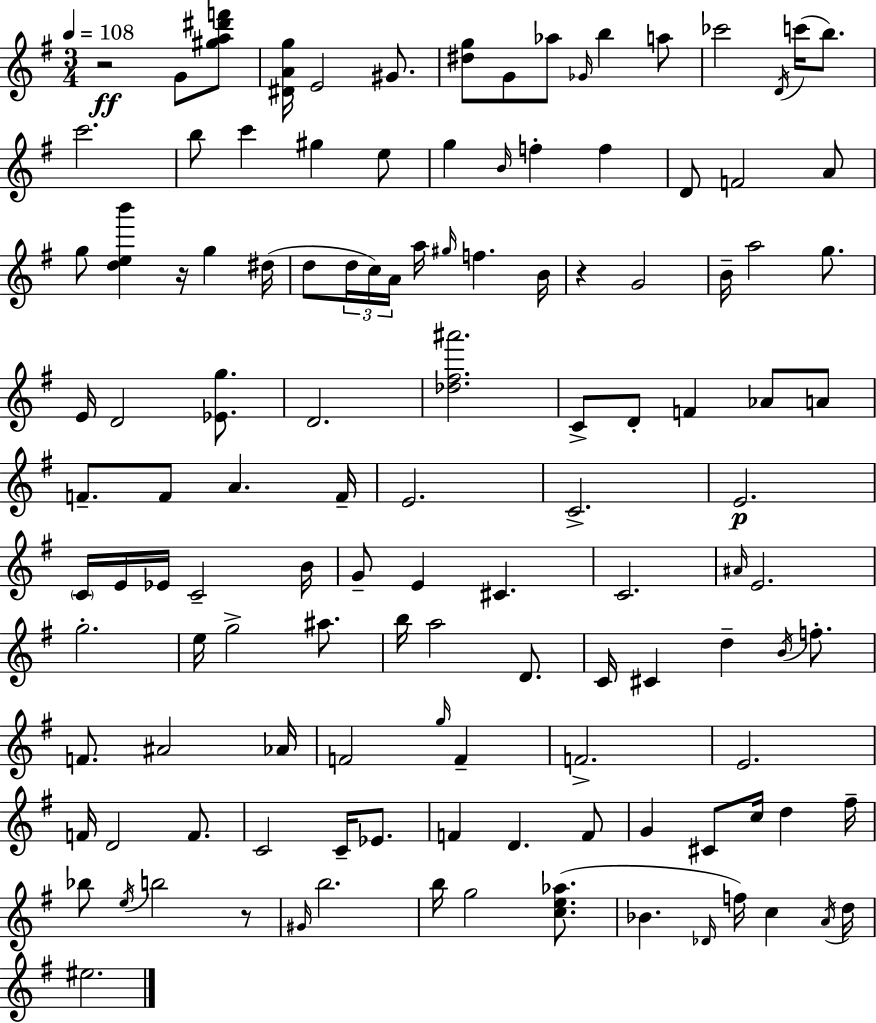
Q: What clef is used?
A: treble